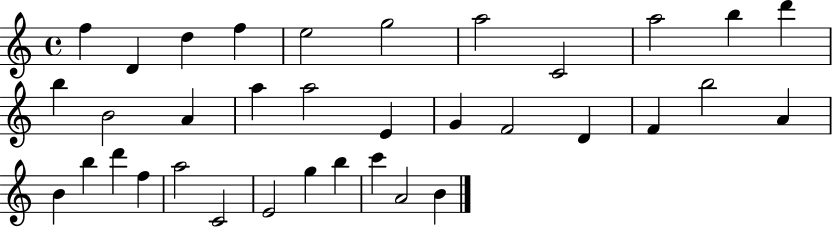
X:1
T:
M:C
L:1/8
K:C
f2 D2 d2 f2 | e4 g4 | a4 C4 | a4 b2 d'2 |
b2 B4 A2 | a2 a4 E2 | G2 F4 D2 | F2 b4 A2 |
B2 b2 d'2 f2 | a4 C4 | E4 g2 b2 | c'2 A4 B2 |]